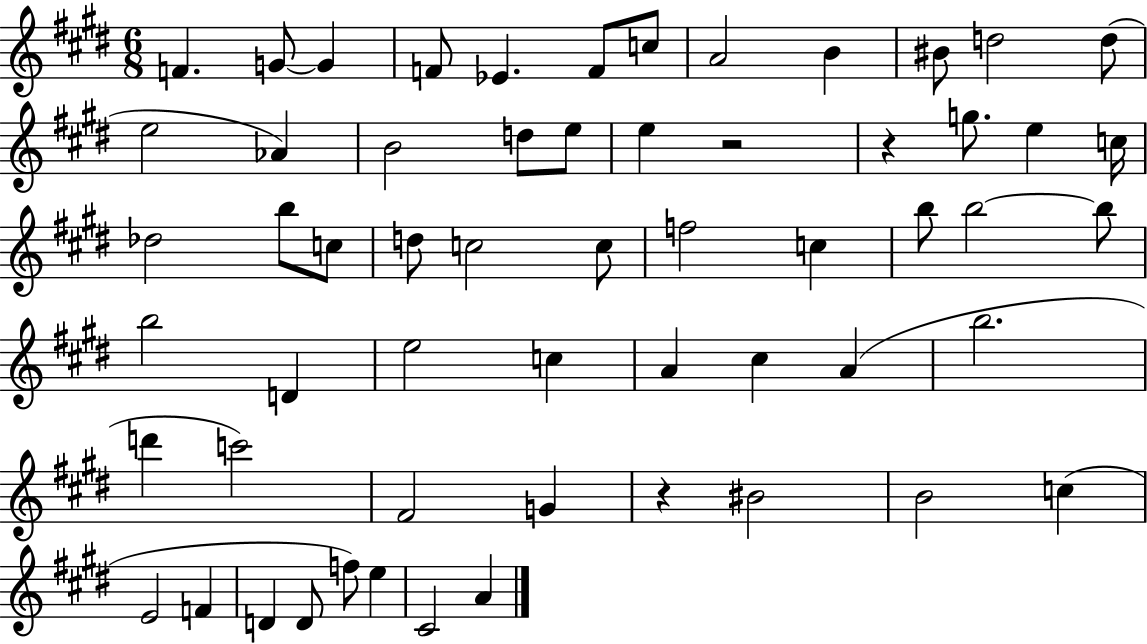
F4/q. G4/e G4/q F4/e Eb4/q. F4/e C5/e A4/h B4/q B#4/e D5/h D5/e E5/h Ab4/q B4/h D5/e E5/e E5/q R/h R/q G5/e. E5/q C5/s Db5/h B5/e C5/e D5/e C5/h C5/e F5/h C5/q B5/e B5/h B5/e B5/h D4/q E5/h C5/q A4/q C#5/q A4/q B5/h. D6/q C6/h F#4/h G4/q R/q B#4/h B4/h C5/q E4/h F4/q D4/q D4/e F5/e E5/q C#4/h A4/q